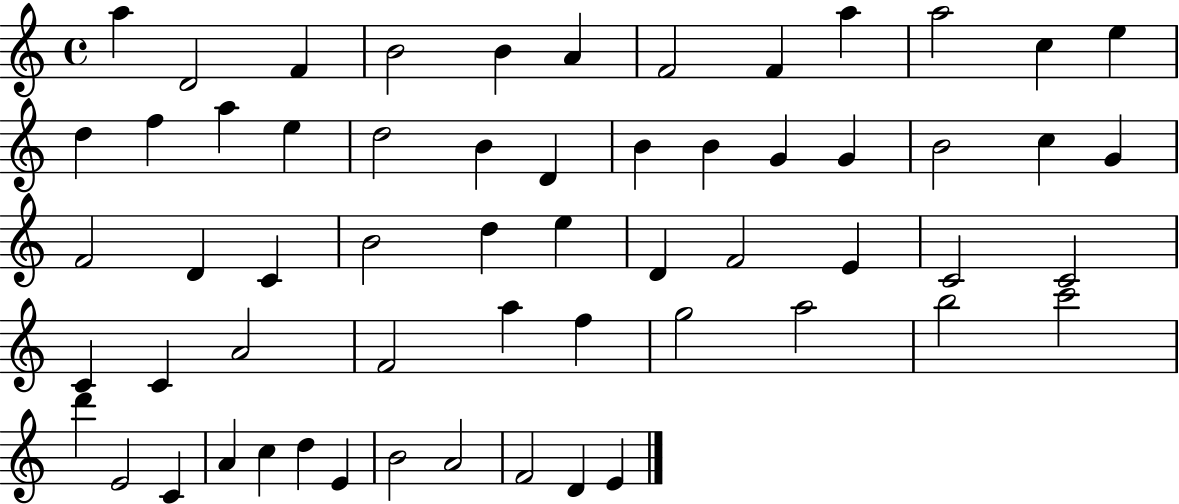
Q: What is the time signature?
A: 4/4